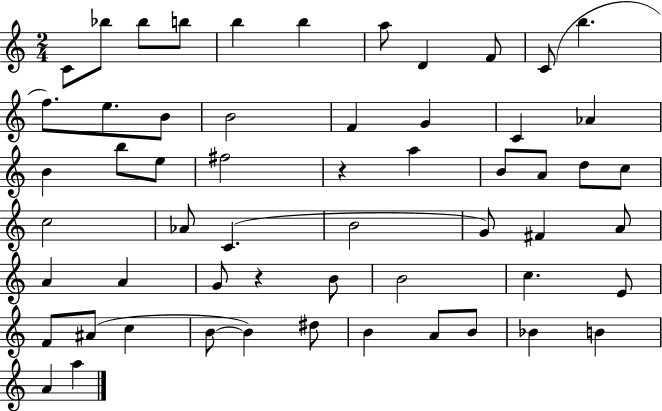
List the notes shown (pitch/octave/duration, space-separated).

C4/e Bb5/e Bb5/e B5/e B5/q B5/q A5/e D4/q F4/e C4/e B5/q. F5/e. E5/e. B4/e B4/h F4/q G4/q C4/q Ab4/q B4/q B5/e E5/e F#5/h R/q A5/q B4/e A4/e D5/e C5/e C5/h Ab4/e C4/q. B4/h G4/e F#4/q A4/e A4/q A4/q G4/e R/q B4/e B4/h C5/q. E4/e F4/e A#4/e C5/q B4/e B4/q D#5/e B4/q A4/e B4/e Bb4/q B4/q A4/q A5/q